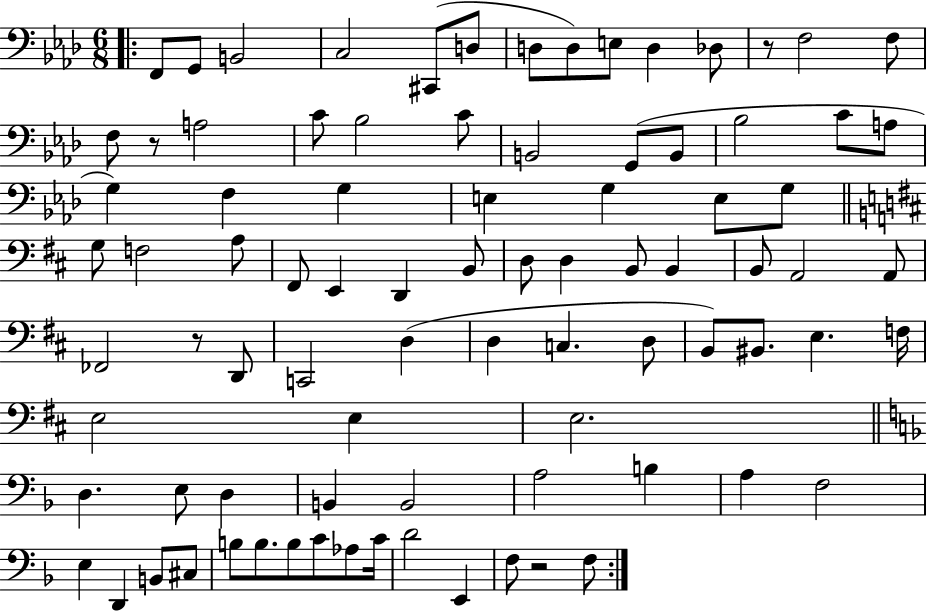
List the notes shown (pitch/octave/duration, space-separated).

F2/e G2/e B2/h C3/h C#2/e D3/e D3/e D3/e E3/e D3/q Db3/e R/e F3/h F3/e F3/e R/e A3/h C4/e Bb3/h C4/e B2/h G2/e B2/e Bb3/h C4/e A3/e G3/q F3/q G3/q E3/q G3/q E3/e G3/e G3/e F3/h A3/e F#2/e E2/q D2/q B2/e D3/e D3/q B2/e B2/q B2/e A2/h A2/e Fb2/h R/e D2/e C2/h D3/q D3/q C3/q. D3/e B2/e B#2/e. E3/q. F3/s E3/h E3/q E3/h. D3/q. E3/e D3/q B2/q B2/h A3/h B3/q A3/q F3/h E3/q D2/q B2/e C#3/e B3/e B3/e. B3/e C4/e Ab3/e C4/s D4/h E2/q F3/e R/h F3/e